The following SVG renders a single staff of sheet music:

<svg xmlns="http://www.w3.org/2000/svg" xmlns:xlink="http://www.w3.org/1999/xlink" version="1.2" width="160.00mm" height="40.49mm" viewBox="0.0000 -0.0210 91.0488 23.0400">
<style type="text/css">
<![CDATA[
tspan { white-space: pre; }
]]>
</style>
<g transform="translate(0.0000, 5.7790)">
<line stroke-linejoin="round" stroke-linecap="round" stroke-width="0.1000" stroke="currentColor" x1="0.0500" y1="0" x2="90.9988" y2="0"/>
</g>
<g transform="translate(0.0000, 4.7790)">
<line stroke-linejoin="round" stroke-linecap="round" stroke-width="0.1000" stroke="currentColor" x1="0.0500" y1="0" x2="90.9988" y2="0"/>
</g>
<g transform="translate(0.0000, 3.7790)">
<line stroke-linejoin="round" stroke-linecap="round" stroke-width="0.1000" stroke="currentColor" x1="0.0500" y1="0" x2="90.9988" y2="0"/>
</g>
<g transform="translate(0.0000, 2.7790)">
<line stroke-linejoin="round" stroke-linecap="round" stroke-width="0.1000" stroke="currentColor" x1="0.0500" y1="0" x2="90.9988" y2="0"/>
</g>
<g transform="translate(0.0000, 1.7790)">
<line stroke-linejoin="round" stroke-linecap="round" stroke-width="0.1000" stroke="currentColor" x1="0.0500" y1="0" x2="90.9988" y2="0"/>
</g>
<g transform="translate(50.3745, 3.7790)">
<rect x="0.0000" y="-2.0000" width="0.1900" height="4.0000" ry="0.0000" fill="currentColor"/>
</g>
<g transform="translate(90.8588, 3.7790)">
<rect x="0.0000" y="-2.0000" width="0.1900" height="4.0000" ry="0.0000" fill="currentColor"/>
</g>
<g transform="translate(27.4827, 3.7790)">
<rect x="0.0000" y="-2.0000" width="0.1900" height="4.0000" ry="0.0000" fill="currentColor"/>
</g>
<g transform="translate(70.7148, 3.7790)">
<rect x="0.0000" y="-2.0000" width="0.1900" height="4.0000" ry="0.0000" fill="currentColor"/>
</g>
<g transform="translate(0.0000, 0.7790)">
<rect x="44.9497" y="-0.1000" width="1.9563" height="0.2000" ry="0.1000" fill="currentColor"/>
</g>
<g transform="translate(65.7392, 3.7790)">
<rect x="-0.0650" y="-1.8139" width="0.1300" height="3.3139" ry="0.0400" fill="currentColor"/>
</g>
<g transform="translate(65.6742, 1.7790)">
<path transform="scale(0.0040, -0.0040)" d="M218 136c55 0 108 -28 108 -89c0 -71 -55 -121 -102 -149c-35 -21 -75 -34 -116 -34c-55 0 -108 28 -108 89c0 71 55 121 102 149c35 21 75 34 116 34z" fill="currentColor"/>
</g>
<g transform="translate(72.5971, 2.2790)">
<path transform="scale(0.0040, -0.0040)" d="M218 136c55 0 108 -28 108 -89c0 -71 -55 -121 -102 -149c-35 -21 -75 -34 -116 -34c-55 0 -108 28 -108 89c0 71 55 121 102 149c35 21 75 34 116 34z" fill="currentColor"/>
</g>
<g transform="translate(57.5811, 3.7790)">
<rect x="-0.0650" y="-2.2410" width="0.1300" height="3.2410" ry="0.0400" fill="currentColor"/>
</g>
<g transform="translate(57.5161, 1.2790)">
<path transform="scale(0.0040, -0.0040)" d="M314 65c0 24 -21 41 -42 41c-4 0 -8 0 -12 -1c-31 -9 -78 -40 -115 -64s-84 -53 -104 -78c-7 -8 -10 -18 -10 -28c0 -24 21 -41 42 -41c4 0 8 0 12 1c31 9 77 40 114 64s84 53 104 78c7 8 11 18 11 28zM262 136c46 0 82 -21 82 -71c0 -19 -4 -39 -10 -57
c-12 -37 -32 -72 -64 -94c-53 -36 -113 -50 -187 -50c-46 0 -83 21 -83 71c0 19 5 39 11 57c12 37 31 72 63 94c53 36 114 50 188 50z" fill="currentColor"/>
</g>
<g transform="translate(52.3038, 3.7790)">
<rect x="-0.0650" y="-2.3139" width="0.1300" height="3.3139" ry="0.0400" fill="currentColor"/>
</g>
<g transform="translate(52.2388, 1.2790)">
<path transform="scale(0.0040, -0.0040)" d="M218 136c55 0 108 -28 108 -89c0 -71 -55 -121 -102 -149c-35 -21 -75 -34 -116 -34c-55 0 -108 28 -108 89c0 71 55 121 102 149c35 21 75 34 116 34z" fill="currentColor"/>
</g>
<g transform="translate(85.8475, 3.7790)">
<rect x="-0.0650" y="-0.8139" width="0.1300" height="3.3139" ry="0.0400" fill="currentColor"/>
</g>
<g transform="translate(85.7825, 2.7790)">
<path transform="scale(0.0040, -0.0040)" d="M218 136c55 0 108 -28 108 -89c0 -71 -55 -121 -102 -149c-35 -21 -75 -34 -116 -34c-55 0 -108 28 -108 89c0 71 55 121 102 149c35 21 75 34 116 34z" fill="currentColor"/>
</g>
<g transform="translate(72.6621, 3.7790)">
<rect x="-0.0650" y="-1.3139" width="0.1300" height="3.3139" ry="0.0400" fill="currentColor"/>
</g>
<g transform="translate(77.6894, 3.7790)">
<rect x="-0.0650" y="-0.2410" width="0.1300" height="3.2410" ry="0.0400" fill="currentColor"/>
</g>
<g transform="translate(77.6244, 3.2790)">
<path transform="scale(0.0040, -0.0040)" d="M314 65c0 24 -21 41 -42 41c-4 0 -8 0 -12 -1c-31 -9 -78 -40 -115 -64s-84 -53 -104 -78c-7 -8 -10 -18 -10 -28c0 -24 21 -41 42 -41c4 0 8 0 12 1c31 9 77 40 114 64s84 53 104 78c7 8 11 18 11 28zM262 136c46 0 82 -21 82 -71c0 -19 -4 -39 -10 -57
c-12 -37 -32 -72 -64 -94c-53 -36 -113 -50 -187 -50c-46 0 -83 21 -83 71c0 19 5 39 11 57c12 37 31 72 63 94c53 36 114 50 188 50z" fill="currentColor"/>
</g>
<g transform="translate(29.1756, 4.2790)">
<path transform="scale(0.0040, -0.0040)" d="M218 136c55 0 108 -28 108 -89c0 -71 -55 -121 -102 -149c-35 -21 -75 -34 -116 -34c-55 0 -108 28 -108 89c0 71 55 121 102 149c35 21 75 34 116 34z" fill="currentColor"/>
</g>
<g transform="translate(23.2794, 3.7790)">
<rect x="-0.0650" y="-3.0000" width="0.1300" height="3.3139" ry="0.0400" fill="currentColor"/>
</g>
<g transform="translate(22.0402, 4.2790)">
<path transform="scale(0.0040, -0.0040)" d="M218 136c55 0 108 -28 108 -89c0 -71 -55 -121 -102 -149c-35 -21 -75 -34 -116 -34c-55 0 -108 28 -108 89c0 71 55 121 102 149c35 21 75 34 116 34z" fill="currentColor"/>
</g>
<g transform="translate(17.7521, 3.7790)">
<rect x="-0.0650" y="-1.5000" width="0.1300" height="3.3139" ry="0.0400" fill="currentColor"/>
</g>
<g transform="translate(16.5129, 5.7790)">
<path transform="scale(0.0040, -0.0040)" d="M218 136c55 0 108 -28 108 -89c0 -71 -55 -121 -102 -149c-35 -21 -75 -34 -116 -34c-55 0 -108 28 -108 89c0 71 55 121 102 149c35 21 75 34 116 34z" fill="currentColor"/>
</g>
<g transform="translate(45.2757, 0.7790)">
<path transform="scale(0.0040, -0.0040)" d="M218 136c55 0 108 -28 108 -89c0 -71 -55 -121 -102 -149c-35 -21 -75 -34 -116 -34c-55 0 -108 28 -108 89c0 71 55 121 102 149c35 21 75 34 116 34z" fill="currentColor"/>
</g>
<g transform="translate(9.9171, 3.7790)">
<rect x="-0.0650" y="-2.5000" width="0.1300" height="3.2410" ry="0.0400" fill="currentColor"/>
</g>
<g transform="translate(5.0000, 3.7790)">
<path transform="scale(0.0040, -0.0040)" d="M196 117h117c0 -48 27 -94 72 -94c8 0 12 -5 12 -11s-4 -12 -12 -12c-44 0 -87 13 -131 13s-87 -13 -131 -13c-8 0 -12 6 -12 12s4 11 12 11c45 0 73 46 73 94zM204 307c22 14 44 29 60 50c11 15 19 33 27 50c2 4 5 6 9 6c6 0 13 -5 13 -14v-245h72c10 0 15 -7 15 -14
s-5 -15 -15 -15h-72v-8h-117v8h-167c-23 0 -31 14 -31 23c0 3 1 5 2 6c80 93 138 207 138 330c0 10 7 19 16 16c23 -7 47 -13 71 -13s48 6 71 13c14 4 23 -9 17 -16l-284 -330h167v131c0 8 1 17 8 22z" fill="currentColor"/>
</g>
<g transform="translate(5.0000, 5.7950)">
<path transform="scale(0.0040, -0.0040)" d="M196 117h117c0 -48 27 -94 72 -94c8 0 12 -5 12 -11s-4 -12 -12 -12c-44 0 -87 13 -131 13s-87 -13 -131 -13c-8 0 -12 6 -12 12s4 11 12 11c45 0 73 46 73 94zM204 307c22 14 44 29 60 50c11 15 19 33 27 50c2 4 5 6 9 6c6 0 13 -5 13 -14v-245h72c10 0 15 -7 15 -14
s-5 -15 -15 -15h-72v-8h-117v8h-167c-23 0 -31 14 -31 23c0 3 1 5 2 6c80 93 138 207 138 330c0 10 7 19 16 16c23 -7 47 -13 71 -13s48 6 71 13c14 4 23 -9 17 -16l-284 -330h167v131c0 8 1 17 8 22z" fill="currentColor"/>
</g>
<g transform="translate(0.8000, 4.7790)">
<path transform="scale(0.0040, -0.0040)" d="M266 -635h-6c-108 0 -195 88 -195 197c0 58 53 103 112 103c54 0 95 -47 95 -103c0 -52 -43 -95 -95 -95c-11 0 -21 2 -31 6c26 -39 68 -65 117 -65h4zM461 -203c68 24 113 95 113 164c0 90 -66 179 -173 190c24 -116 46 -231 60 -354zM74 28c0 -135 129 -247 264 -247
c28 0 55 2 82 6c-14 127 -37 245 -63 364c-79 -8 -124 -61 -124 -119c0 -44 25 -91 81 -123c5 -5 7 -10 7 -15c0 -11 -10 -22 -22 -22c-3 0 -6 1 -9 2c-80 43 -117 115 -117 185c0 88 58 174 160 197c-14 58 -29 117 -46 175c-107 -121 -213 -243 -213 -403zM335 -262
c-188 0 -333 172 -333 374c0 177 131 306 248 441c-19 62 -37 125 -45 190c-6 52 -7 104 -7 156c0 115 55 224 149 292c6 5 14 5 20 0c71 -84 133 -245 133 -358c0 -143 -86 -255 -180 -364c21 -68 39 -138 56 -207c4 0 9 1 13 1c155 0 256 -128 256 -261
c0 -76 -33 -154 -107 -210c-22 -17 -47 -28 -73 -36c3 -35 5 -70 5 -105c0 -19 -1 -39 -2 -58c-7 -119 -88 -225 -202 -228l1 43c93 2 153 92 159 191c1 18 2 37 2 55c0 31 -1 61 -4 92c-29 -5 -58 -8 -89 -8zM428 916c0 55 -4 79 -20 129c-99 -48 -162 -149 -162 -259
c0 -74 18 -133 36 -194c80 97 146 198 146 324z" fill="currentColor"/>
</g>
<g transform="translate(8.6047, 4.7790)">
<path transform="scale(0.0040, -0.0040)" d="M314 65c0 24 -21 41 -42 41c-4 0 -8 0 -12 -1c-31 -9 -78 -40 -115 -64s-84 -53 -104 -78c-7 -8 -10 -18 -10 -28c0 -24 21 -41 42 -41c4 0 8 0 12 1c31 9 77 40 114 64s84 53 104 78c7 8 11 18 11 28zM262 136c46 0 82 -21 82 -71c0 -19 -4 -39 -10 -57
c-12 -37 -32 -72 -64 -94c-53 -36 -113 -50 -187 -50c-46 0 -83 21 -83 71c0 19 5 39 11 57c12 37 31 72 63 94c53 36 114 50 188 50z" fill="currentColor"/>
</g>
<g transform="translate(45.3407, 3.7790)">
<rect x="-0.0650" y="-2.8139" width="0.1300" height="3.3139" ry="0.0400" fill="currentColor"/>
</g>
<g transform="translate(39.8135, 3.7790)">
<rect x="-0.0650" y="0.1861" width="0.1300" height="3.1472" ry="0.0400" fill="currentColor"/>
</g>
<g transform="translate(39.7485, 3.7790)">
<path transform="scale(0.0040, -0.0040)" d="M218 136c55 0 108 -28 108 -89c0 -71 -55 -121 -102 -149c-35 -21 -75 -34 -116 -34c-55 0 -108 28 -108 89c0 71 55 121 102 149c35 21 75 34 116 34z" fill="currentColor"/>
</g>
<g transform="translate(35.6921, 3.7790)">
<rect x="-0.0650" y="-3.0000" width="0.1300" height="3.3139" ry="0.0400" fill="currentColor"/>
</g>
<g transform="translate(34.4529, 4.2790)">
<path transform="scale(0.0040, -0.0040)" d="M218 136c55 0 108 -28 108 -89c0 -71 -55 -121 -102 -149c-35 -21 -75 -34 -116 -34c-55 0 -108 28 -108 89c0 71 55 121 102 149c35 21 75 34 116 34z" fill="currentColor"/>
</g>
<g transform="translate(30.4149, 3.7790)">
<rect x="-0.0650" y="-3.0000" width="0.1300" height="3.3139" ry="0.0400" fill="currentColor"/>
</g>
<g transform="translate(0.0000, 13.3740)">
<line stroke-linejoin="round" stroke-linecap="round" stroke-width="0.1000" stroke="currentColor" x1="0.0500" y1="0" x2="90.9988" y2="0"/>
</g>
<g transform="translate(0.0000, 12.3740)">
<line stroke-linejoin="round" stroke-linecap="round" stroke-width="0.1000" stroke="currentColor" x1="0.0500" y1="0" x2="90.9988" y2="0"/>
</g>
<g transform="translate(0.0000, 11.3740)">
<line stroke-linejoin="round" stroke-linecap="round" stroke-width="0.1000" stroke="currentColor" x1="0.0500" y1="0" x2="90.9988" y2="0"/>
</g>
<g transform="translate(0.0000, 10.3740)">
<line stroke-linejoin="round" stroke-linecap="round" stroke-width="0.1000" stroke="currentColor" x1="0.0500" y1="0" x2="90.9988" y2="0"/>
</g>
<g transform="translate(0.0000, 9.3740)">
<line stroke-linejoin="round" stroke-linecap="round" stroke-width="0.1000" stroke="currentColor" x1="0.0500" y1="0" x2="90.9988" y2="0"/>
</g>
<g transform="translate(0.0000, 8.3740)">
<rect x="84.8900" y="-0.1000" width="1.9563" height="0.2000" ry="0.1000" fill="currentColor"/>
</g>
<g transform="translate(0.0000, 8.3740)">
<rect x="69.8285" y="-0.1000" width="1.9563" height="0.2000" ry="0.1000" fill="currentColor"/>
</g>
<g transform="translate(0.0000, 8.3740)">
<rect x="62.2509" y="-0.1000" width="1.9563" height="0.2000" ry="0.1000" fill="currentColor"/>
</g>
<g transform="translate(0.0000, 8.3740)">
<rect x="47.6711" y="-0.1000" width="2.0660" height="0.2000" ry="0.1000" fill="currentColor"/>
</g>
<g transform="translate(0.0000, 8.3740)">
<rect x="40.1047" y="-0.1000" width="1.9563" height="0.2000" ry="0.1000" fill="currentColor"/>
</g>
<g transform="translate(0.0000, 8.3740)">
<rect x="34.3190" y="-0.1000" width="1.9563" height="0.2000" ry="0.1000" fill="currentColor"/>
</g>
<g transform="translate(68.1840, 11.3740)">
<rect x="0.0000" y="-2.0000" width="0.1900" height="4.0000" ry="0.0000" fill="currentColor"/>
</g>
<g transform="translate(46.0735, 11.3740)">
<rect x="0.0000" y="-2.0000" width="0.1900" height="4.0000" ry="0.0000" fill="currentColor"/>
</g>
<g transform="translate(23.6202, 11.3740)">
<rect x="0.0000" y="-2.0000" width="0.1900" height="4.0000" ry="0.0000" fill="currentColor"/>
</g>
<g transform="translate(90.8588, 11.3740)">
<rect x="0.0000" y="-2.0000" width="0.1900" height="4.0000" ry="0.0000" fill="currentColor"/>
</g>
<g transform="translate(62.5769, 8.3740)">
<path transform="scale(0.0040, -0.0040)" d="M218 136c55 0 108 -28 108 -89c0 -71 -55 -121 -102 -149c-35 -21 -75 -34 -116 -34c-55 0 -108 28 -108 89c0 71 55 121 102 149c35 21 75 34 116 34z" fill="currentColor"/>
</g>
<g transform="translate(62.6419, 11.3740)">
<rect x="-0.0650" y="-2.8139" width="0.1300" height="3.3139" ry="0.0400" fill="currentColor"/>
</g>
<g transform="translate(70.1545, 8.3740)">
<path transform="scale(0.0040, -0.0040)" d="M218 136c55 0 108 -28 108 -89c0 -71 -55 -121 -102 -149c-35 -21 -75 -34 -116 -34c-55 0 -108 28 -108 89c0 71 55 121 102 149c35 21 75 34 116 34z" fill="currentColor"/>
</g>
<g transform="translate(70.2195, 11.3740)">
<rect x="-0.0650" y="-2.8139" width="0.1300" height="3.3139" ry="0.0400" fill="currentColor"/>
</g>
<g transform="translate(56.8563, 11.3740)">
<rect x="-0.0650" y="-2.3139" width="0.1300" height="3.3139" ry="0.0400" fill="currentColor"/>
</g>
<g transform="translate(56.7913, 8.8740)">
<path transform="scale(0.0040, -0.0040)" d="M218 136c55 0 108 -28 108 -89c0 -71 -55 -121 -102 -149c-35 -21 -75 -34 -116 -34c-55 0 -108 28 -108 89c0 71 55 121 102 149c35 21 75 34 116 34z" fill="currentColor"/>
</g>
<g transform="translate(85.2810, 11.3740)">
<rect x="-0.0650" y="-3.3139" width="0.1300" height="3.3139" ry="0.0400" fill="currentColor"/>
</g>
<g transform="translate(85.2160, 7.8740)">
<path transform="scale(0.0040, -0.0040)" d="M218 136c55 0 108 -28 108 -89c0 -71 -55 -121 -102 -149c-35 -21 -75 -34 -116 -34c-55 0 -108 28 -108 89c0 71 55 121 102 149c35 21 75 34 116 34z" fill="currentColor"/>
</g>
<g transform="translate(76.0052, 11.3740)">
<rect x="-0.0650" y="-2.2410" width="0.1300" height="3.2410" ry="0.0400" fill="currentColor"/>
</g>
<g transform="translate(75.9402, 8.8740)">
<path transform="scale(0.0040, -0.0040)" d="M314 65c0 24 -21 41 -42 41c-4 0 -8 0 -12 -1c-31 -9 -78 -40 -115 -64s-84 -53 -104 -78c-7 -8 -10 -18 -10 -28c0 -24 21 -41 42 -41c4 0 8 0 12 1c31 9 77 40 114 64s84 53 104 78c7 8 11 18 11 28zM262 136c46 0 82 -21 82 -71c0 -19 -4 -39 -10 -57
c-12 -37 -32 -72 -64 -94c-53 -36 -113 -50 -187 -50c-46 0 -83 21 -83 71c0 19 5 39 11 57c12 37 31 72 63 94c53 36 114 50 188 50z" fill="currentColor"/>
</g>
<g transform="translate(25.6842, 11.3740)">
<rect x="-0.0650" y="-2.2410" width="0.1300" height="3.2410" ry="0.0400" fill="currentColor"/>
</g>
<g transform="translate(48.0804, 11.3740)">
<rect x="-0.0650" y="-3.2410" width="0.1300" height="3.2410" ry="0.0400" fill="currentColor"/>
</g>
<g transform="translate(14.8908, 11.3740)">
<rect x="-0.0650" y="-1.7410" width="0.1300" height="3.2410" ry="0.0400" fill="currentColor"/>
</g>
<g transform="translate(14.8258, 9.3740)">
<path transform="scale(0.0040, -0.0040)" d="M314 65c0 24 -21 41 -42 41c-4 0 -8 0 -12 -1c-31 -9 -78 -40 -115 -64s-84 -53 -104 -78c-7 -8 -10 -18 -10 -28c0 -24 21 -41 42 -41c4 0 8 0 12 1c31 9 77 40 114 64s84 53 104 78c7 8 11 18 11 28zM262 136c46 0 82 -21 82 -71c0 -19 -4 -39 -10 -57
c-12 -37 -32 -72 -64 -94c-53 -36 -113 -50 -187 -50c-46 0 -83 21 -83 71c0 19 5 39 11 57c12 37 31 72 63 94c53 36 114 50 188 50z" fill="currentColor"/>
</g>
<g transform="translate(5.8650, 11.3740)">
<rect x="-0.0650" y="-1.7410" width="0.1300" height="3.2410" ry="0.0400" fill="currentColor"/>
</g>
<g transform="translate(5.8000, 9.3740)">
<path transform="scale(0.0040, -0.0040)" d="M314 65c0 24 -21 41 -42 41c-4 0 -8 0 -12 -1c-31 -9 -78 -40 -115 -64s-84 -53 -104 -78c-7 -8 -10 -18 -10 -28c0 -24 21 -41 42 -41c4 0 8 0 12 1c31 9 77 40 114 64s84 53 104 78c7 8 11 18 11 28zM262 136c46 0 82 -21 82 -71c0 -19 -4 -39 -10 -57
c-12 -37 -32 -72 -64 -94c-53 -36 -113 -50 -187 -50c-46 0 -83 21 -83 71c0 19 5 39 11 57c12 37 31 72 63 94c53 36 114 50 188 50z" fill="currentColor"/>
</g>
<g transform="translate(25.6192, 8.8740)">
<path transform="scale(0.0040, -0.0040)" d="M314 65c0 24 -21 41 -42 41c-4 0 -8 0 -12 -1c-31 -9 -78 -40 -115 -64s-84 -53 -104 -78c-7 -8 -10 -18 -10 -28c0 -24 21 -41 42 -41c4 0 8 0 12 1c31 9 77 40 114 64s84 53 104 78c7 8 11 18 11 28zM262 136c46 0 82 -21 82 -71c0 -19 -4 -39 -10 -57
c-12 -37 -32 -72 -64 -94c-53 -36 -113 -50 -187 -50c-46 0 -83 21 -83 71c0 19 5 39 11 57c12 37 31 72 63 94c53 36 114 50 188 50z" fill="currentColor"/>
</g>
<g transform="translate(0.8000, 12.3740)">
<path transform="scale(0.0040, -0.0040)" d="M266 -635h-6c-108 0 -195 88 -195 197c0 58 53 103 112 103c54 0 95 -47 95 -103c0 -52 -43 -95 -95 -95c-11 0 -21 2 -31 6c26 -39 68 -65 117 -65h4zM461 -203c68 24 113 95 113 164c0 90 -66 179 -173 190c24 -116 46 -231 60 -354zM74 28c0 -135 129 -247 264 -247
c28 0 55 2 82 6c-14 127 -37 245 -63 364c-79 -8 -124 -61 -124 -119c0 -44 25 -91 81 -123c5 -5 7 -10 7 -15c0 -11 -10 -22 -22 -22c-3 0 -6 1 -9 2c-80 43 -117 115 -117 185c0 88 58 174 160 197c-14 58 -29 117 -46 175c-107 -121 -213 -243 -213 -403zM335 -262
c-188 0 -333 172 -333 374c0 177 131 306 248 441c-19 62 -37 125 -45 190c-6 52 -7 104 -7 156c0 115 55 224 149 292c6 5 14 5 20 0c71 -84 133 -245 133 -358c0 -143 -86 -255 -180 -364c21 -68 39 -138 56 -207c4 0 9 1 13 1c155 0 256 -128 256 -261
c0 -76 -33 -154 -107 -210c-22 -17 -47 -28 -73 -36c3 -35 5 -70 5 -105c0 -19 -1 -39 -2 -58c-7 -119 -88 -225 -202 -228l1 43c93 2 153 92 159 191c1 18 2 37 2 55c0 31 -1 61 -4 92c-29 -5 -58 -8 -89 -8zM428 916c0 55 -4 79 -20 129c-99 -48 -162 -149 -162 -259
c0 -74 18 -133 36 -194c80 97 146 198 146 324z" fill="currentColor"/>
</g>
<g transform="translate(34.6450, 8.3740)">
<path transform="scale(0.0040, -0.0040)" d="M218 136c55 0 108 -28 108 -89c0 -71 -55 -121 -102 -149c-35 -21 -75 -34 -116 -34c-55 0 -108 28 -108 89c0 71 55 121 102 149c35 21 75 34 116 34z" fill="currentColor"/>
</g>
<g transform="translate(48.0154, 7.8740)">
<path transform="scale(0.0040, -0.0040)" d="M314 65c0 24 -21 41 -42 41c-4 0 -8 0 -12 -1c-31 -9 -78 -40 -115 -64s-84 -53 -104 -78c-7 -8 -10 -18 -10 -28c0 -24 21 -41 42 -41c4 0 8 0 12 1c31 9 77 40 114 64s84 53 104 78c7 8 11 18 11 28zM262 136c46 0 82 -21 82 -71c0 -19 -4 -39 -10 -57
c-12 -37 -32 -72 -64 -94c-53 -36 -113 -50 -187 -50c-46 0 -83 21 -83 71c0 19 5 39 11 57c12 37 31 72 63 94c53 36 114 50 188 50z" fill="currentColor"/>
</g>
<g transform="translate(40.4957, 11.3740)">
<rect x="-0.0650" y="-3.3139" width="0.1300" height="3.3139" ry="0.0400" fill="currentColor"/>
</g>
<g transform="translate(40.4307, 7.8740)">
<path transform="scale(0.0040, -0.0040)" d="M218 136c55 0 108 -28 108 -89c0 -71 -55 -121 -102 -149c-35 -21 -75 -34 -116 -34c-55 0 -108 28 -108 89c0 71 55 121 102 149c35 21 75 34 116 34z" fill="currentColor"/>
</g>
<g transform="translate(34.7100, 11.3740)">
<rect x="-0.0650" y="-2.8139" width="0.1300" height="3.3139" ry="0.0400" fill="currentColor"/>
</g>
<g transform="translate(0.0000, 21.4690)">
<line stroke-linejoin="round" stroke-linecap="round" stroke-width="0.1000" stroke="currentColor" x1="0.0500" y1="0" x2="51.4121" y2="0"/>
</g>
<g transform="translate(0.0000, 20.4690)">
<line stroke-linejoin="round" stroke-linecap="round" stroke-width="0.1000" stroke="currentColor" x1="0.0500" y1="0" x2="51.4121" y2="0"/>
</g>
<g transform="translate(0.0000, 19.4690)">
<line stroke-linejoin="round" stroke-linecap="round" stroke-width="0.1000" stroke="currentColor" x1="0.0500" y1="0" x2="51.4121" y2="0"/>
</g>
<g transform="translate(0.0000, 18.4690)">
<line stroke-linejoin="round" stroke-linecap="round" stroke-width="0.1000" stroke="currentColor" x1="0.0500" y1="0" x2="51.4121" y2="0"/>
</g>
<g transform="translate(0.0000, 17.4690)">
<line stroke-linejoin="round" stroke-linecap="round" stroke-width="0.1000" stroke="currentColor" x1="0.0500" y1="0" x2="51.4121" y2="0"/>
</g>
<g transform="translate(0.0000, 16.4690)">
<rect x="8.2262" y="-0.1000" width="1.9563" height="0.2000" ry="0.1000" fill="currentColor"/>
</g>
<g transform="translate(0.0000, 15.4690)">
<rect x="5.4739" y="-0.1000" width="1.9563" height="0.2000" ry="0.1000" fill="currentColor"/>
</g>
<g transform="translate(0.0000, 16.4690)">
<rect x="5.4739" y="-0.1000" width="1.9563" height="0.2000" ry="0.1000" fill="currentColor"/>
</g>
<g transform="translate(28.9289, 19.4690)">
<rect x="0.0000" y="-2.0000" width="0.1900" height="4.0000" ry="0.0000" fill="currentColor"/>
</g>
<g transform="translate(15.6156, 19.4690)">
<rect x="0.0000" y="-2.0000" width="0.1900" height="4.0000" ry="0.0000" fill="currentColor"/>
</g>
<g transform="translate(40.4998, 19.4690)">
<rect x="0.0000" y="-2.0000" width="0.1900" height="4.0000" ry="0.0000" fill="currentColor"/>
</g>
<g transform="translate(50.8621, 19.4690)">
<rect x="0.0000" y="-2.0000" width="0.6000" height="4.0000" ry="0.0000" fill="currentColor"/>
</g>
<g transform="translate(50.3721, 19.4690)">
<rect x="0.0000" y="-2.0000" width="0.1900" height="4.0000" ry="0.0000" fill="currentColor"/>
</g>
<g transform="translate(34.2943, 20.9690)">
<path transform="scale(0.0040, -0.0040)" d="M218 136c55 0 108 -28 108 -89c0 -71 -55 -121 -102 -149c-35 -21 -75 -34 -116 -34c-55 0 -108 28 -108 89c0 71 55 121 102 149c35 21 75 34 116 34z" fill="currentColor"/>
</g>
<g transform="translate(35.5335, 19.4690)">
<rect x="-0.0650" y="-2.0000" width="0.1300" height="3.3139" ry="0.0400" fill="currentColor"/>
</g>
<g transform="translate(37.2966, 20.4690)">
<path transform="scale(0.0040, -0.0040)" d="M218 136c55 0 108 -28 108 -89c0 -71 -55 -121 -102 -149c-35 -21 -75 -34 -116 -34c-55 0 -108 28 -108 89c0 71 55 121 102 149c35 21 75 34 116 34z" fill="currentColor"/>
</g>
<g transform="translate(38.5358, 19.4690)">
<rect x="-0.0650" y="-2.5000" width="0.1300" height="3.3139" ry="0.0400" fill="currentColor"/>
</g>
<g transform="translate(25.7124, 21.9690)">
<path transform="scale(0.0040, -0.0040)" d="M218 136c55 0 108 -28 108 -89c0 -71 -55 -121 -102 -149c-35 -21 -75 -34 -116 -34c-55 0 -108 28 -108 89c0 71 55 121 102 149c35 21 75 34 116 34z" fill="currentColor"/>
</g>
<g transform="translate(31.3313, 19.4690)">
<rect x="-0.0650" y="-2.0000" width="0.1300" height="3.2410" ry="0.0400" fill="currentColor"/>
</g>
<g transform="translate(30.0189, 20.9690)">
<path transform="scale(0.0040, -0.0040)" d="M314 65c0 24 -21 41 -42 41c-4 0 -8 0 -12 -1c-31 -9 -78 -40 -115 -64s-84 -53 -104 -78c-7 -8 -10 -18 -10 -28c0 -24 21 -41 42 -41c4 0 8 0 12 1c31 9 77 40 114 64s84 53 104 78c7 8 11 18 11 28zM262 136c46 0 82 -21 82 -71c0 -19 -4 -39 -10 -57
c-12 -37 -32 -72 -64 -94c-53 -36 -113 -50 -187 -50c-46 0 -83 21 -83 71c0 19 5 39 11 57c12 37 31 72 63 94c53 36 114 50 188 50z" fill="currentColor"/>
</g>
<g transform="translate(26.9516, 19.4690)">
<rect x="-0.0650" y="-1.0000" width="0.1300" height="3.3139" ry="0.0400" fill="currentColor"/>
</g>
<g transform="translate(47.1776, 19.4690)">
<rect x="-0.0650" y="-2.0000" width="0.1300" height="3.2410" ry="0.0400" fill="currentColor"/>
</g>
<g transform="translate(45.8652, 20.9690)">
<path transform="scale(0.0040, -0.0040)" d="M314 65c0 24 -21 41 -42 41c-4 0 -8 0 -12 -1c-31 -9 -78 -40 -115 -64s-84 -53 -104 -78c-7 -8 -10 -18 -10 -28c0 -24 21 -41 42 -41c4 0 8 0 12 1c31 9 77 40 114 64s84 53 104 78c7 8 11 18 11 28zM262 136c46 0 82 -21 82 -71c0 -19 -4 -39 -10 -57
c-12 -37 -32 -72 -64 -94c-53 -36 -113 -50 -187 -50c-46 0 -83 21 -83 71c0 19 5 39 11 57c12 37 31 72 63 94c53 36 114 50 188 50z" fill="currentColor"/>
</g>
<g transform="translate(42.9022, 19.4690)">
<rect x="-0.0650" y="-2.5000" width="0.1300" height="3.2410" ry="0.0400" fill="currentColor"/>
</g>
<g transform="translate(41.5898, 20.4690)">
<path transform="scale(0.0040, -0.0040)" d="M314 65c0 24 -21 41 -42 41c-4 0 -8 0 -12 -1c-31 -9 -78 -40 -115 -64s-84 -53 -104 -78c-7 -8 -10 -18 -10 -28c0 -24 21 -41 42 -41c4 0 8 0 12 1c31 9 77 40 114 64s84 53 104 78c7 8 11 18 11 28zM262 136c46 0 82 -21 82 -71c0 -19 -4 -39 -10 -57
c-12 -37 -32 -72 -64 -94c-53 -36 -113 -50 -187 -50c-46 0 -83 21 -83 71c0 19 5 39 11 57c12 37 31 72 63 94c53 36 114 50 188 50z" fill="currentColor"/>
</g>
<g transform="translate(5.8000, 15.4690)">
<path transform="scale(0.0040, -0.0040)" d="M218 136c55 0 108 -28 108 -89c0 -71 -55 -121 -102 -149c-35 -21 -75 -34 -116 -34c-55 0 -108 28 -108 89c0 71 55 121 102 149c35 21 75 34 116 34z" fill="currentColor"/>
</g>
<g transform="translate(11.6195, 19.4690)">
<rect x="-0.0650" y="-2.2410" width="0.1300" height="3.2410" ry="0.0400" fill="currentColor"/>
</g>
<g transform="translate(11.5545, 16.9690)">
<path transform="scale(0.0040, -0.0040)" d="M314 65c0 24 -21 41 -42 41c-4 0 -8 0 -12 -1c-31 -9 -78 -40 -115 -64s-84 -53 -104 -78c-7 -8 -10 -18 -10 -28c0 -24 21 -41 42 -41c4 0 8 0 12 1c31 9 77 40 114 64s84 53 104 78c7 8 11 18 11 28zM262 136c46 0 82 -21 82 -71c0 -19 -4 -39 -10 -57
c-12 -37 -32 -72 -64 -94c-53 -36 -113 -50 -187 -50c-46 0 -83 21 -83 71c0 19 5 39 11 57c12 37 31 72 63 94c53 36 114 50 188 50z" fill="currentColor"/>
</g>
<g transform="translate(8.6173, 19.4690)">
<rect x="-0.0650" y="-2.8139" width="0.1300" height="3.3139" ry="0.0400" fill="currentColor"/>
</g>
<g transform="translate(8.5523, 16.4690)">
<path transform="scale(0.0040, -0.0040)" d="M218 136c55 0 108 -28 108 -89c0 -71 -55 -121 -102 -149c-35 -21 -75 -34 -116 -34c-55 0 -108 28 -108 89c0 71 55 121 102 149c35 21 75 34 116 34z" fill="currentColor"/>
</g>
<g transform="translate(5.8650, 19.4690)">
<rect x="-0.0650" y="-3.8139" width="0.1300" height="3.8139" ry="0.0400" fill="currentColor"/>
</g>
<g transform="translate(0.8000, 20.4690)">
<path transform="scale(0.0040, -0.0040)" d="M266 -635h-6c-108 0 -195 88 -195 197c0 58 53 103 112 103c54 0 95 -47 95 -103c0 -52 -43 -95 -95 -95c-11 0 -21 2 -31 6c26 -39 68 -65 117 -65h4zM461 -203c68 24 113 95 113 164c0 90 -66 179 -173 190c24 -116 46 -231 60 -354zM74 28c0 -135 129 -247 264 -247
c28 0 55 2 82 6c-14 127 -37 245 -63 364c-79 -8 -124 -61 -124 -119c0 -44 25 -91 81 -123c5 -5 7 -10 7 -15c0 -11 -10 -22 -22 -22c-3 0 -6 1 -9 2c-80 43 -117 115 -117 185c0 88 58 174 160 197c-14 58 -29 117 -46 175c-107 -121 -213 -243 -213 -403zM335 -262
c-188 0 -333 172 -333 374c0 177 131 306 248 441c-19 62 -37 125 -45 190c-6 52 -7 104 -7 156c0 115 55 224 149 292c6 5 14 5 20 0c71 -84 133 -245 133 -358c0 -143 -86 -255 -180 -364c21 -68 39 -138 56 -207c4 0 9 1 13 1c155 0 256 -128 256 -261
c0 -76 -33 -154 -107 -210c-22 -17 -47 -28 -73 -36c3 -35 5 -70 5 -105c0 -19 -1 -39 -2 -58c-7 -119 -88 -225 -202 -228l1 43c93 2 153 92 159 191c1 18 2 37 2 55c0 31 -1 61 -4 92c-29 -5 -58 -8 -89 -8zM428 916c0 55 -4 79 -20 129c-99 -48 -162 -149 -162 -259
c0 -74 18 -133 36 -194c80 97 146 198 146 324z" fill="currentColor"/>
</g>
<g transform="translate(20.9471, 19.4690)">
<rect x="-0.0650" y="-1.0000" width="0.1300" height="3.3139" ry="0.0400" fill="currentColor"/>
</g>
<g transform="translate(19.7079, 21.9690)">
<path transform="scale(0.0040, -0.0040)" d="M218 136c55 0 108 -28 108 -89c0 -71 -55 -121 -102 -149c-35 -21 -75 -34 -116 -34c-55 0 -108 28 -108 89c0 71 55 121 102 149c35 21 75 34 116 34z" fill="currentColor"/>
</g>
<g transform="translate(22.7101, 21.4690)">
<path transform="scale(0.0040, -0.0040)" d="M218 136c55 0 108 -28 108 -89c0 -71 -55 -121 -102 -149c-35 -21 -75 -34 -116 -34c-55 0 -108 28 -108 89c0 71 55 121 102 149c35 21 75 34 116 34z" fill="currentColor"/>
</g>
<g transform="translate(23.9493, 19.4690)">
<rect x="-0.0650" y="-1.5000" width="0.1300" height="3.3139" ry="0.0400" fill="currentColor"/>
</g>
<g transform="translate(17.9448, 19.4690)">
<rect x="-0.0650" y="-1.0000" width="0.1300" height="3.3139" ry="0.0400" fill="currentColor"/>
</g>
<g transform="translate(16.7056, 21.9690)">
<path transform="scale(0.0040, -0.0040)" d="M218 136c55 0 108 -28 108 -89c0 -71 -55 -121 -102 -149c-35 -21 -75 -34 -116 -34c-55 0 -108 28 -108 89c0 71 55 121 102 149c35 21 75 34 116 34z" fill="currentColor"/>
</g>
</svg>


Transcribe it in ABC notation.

X:1
T:
M:4/4
L:1/8
K:C
G4 E2 A2 | A2 A2 B2 a2 | g2 g4 f2 | e2 c4 d2 |
f4 f4 | g4 a2 b2 | b4 g2 a2 | a2 g4 b2 |
c'2 a2 g4 | D2 D2 E2 D2 | F4 F2 G2 | G4 F4 |]